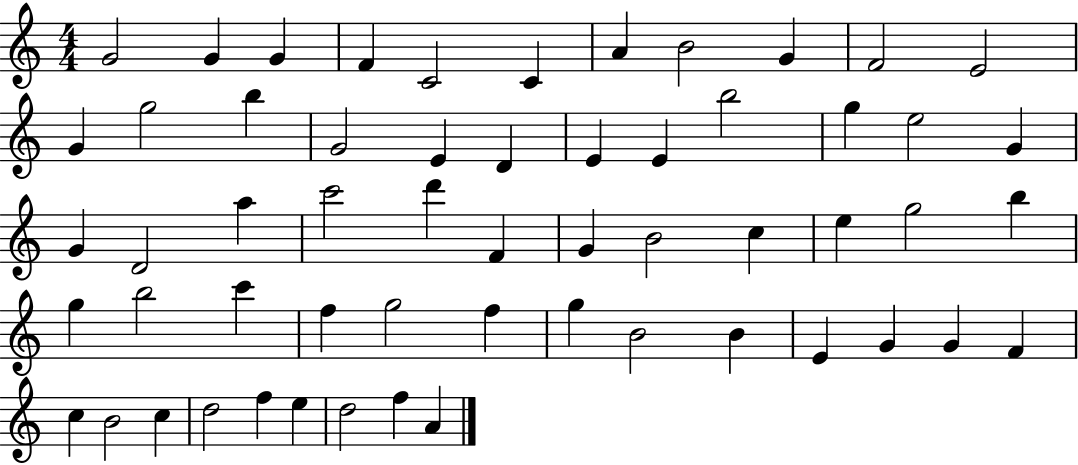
{
  \clef treble
  \numericTimeSignature
  \time 4/4
  \key c \major
  g'2 g'4 g'4 | f'4 c'2 c'4 | a'4 b'2 g'4 | f'2 e'2 | \break g'4 g''2 b''4 | g'2 e'4 d'4 | e'4 e'4 b''2 | g''4 e''2 g'4 | \break g'4 d'2 a''4 | c'''2 d'''4 f'4 | g'4 b'2 c''4 | e''4 g''2 b''4 | \break g''4 b''2 c'''4 | f''4 g''2 f''4 | g''4 b'2 b'4 | e'4 g'4 g'4 f'4 | \break c''4 b'2 c''4 | d''2 f''4 e''4 | d''2 f''4 a'4 | \bar "|."
}